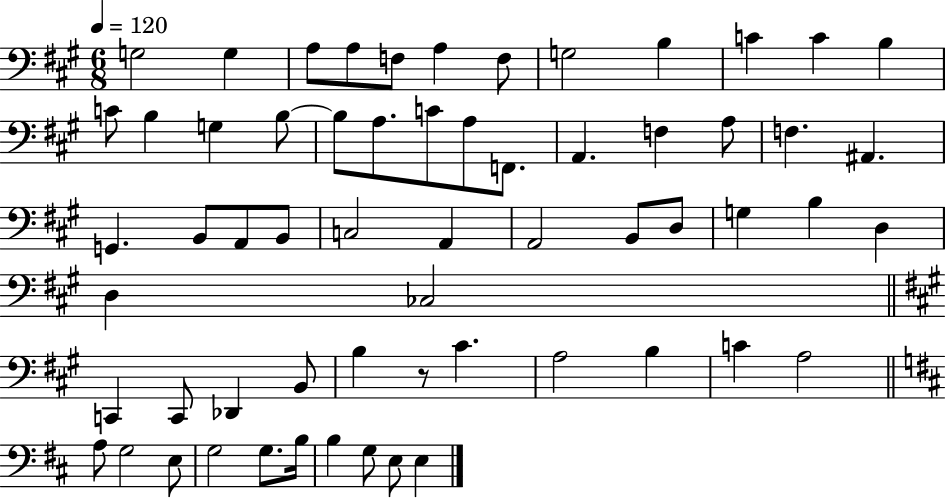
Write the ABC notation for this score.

X:1
T:
M:6/8
L:1/8
Q:1/4=120
K:A clef=bass
=G,4 =G,2 | A, A, =F, A,2 =F, | =G,4 B,2 | =C2 =C2 B,2 |
=C B,2 =G,2 B,- | B, A,3/2 =C A, =F,,3/2 | A,,3 =F,2 A, | =F,3 ^A,,3 |
=G,,3 B,, A,, B,, | =C,4 A,,2 | A,,4 B,, D, | =G,2 B,2 D,2 |
D,2 _C,4 ||
K:A clef=bass
=C,,2 =C,, _D,,2 B,, | B,2 z C3 | A,4 B,2 | =C2 A,4 ||
K:Bm clef=bass
A, G,4 E, | G,4 G,3/2 B,/2 | B,2 G, E, E,2 |]